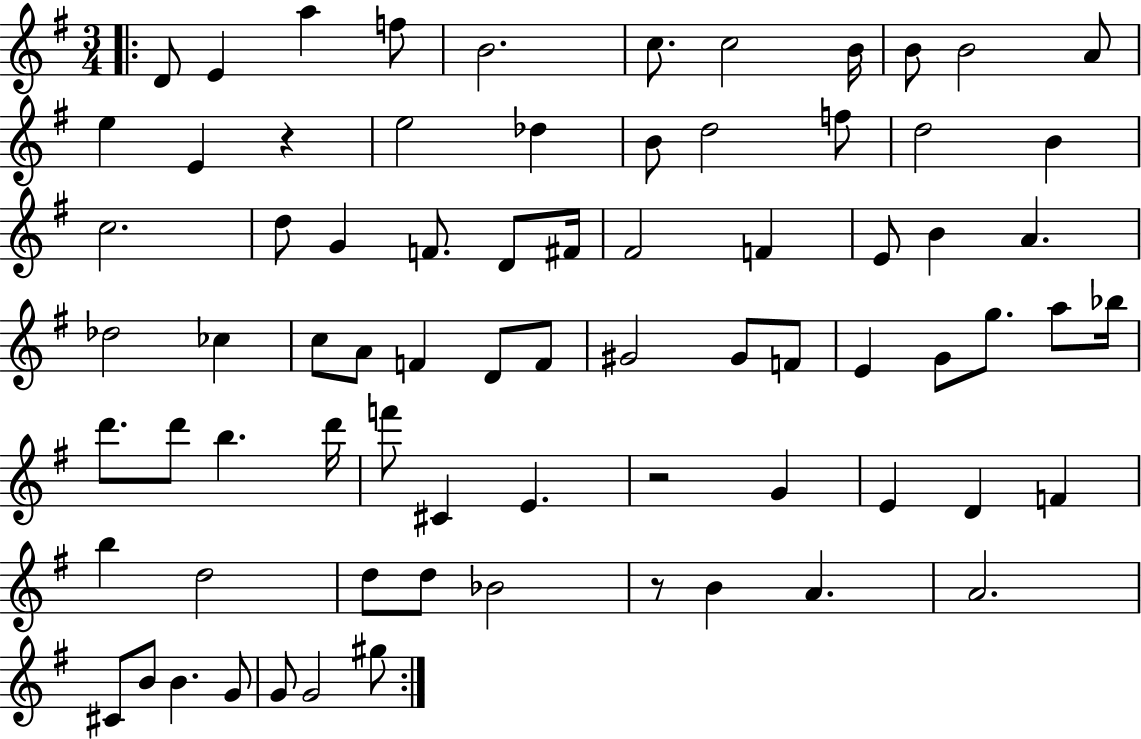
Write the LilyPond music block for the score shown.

{
  \clef treble
  \numericTimeSignature
  \time 3/4
  \key g \major
  \repeat volta 2 { \bar ".|:" d'8 e'4 a''4 f''8 | b'2. | c''8. c''2 b'16 | b'8 b'2 a'8 | \break e''4 e'4 r4 | e''2 des''4 | b'8 d''2 f''8 | d''2 b'4 | \break c''2. | d''8 g'4 f'8. d'8 fis'16 | fis'2 f'4 | e'8 b'4 a'4. | \break des''2 ces''4 | c''8 a'8 f'4 d'8 f'8 | gis'2 gis'8 f'8 | e'4 g'8 g''8. a''8 bes''16 | \break d'''8. d'''8 b''4. d'''16 | f'''8 cis'4 e'4. | r2 g'4 | e'4 d'4 f'4 | \break b''4 d''2 | d''8 d''8 bes'2 | r8 b'4 a'4. | a'2. | \break cis'8 b'8 b'4. g'8 | g'8 g'2 gis''8 | }
}